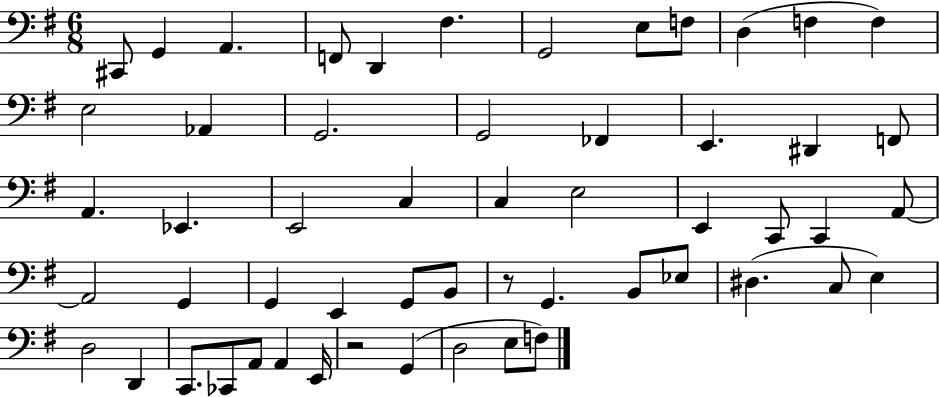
{
  \clef bass
  \numericTimeSignature
  \time 6/8
  \key g \major
  cis,8 g,4 a,4. | f,8 d,4 fis4. | g,2 e8 f8 | d4( f4 f4) | \break e2 aes,4 | g,2. | g,2 fes,4 | e,4. dis,4 f,8 | \break a,4. ees,4. | e,2 c4 | c4 e2 | e,4 c,8 c,4 a,8~ | \break a,2 g,4 | g,4 e,4 g,8 b,8 | r8 g,4. b,8 ees8 | dis4.( c8 e4) | \break d2 d,4 | c,8. ces,8 a,8 a,4 e,16 | r2 g,4( | d2 e8 f8) | \break \bar "|."
}